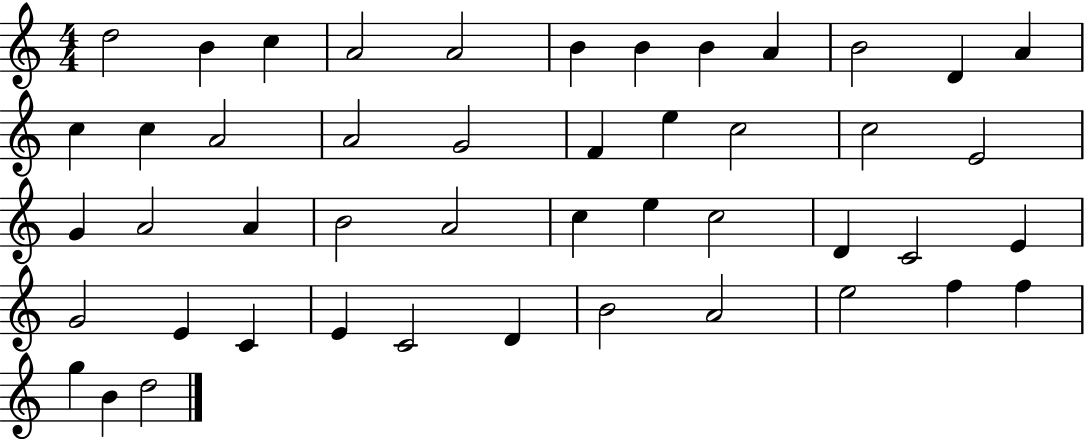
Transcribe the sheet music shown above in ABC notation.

X:1
T:
M:4/4
L:1/8
K:C
d4 B2 c2 | A4 A4 | B2 B2 B2 A2 | B4 D2 A2 |
c2 c2 A4 | A4 G4 | F2 e2 c4 | c4 E4 |
G2 A4 A2 | B4 A4 | c2 e2 c4 | D2 C4 E2 |
G4 E2 C2 | E2 C4 D2 | B4 A4 | e4 f2 f2 |
g2 B2 d4 |]